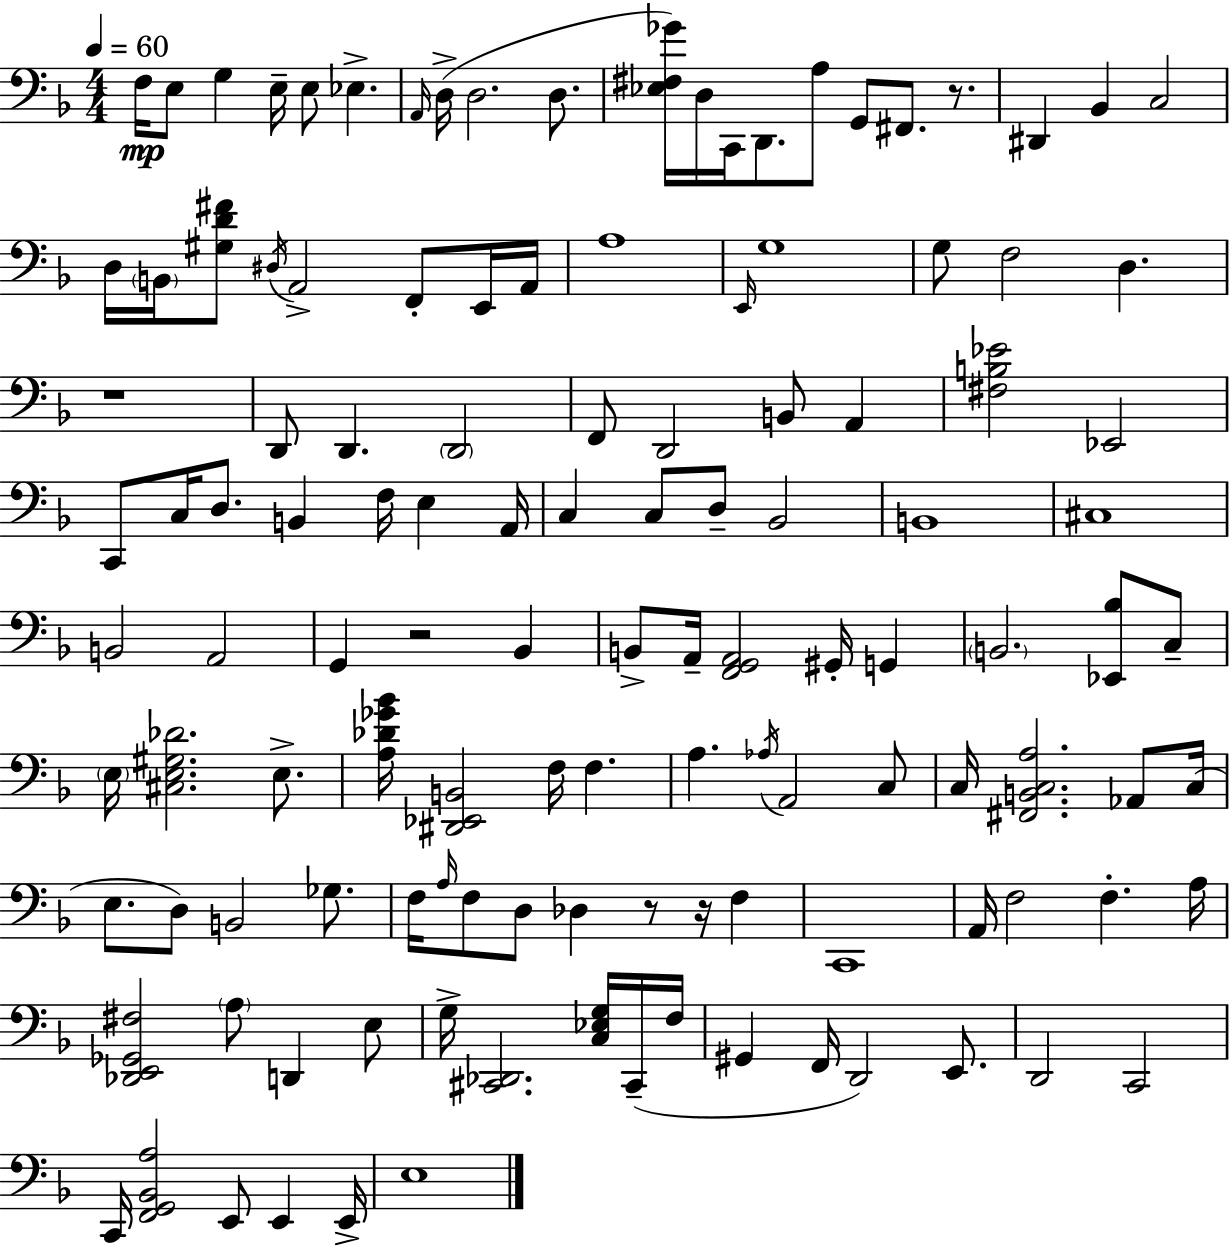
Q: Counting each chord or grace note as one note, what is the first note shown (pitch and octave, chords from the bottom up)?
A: F3